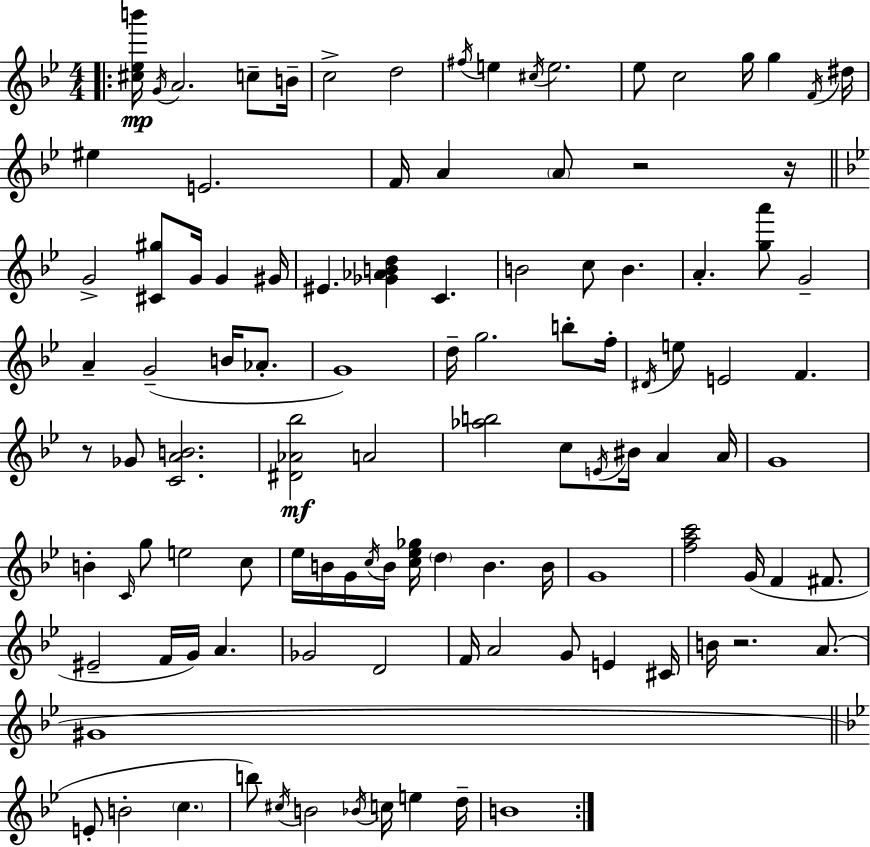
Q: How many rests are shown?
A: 4